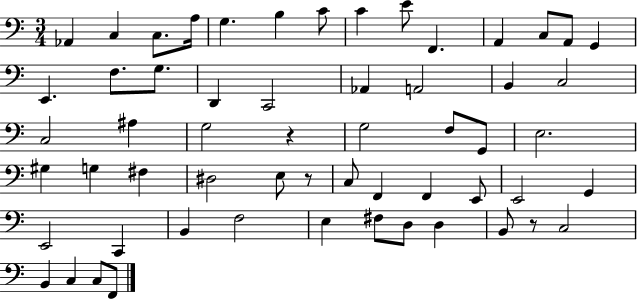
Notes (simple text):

Ab2/q C3/q C3/e. A3/s G3/q. B3/q C4/e C4/q E4/e F2/q. A2/q C3/e A2/e G2/q E2/q. F3/e. G3/e. D2/q C2/h Ab2/q A2/h B2/q C3/h C3/h A#3/q G3/h R/q G3/h F3/e G2/e E3/h. G#3/q G3/q F#3/q D#3/h E3/e R/e C3/e F2/q F2/q E2/e E2/h G2/q E2/h C2/q B2/q F3/h E3/q F#3/e D3/e D3/q B2/e R/e C3/h B2/q C3/q C3/e F2/e